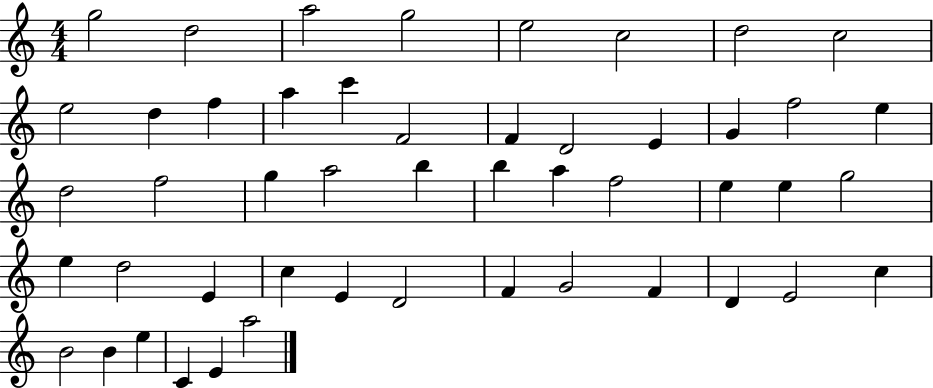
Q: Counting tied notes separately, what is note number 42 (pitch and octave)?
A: E4